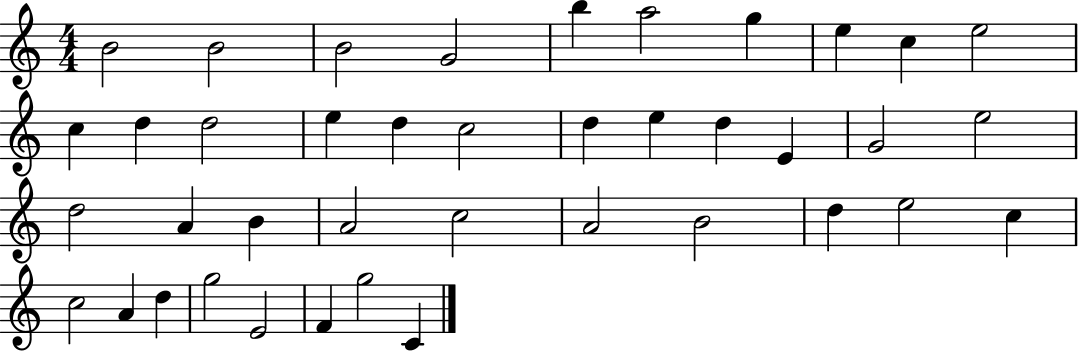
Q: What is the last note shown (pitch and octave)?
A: C4